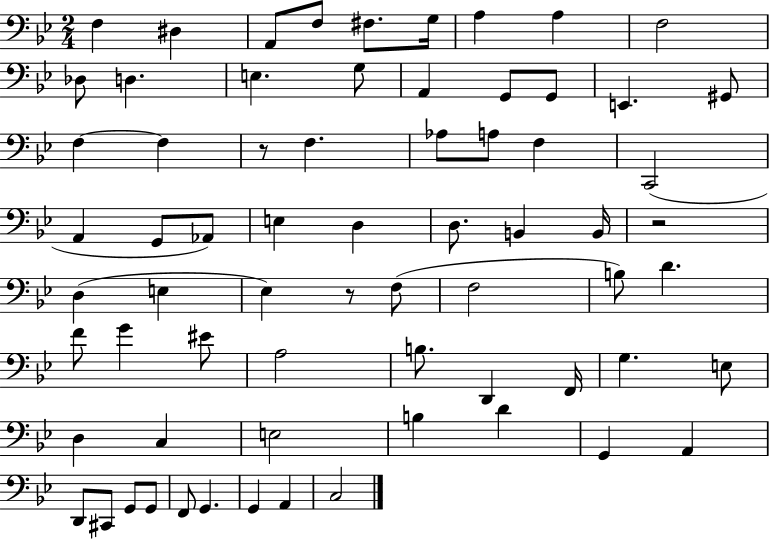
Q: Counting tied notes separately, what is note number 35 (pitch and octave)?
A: E3